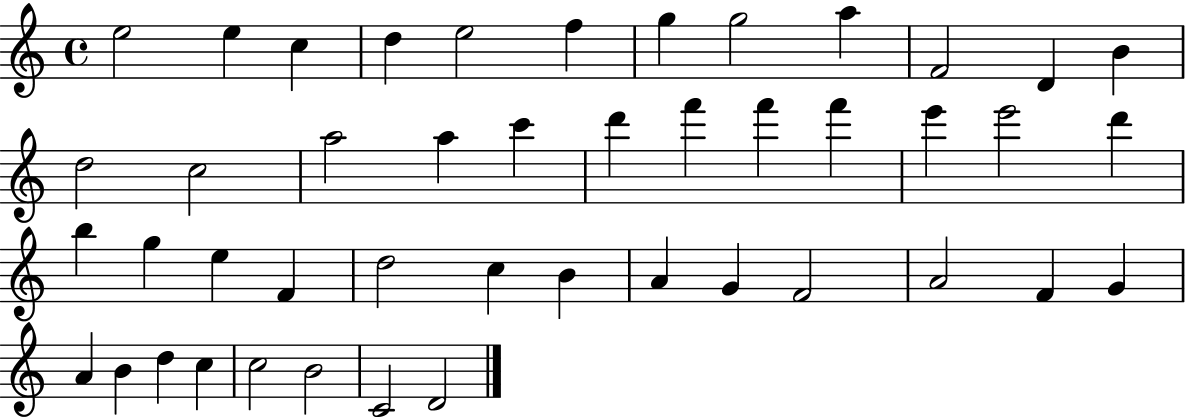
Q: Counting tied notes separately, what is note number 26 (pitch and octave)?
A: G5